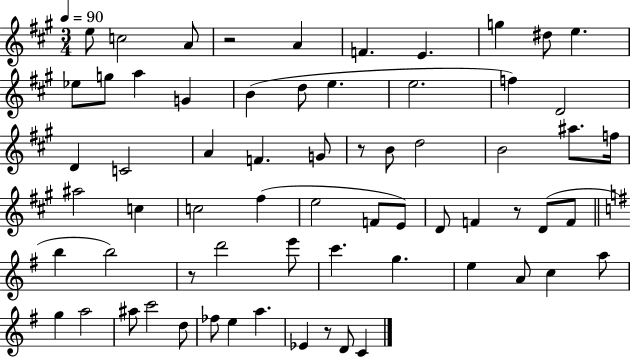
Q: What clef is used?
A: treble